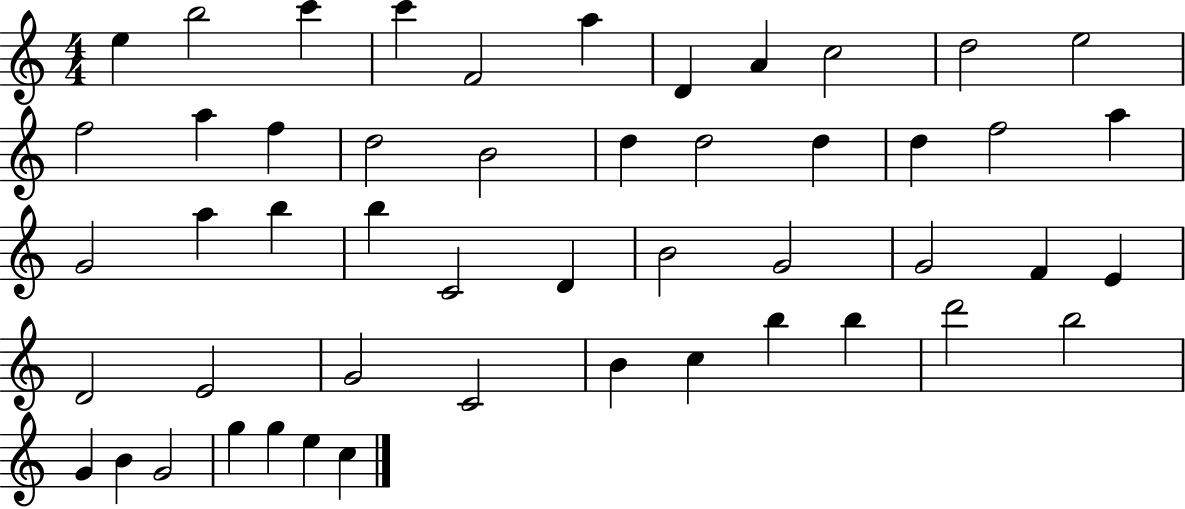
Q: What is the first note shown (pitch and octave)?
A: E5